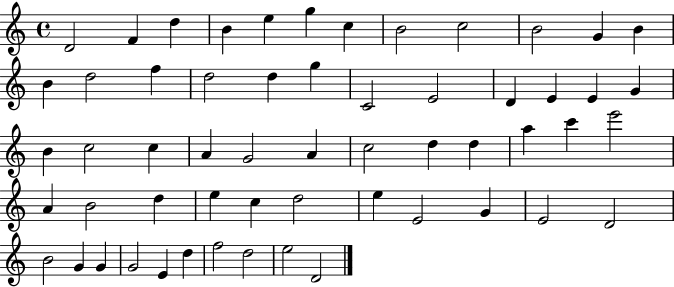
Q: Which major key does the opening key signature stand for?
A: C major